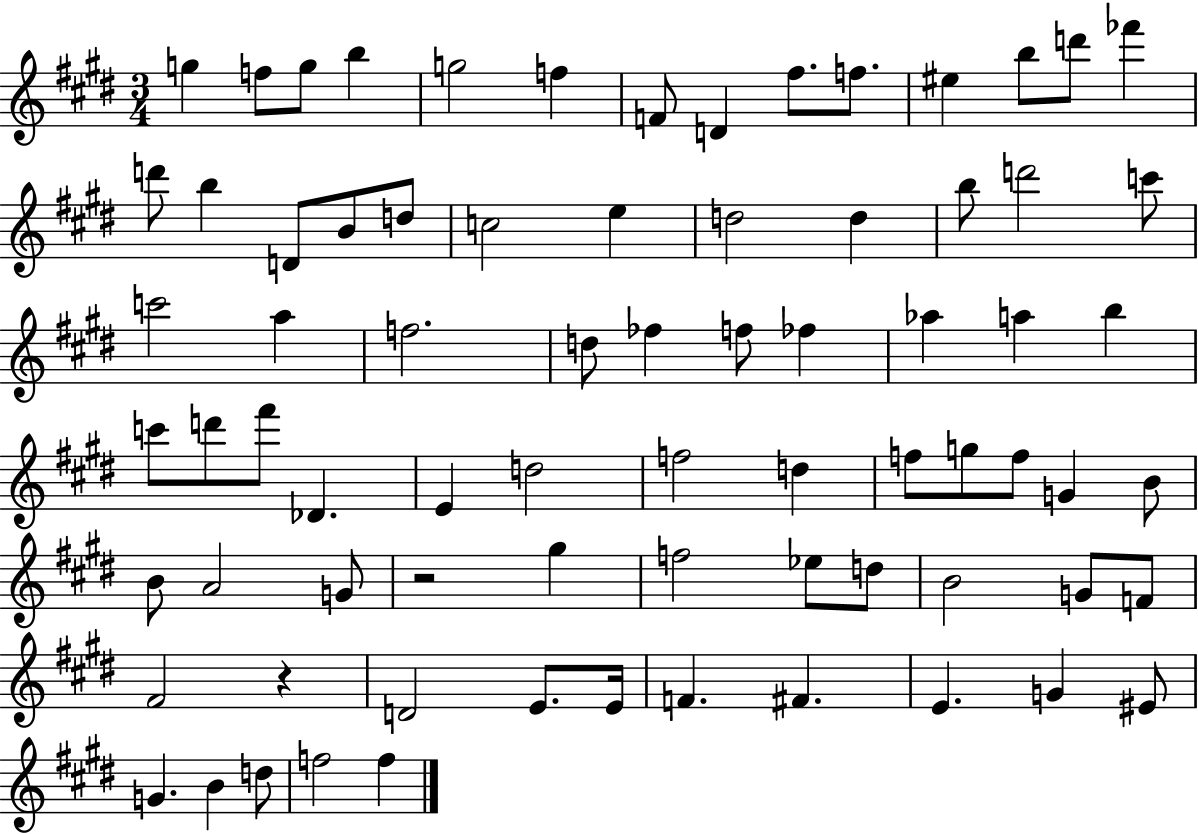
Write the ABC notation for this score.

X:1
T:
M:3/4
L:1/8
K:E
=g2 =f =g b2 | =g4 =f2 | =F =D2 ^f3/2 =f3/2 | ^e2 b =d' _f'2 |
=d' b2 =D B =d | =c4 e2 | =d4 =d2 | b =d'4 =c' |
=c'4 a2 | =f6 | =d _f2 =f _f2 | _a2 =a2 b2 |
=c' =d' f' _D3 | E2 =d4 | =f4 =d2 | =f =g =f =G2 B |
B A4 =G | z4 g2 | =f4 _e =d | B4 =G =F |
F4 z2 | =D4 E3/2 E/2 | =F3 ^F3 | E3 =G2 ^E |
=G3 B2 =d | =f4 =f2 |]